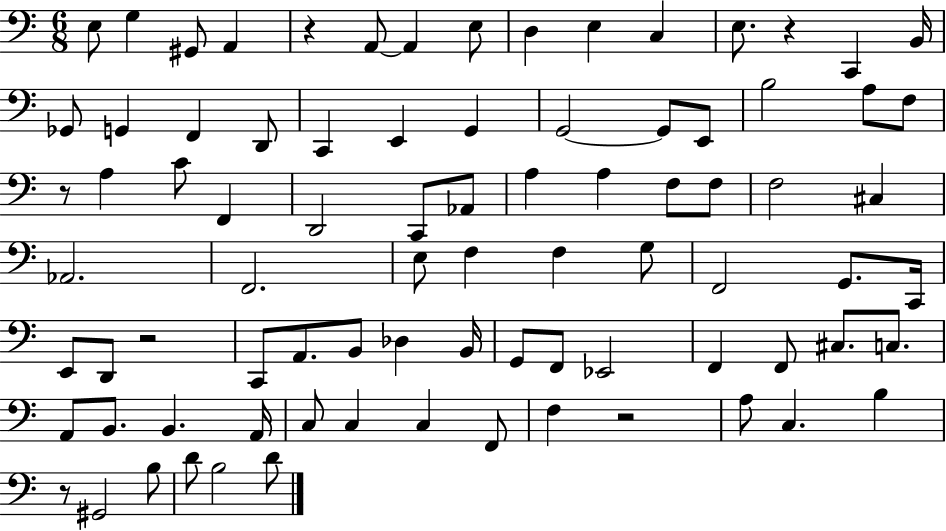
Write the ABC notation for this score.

X:1
T:
M:6/8
L:1/8
K:C clef=bass
E, G,2 ^G,, A,,2 | z2 A,,- A,,2 E, | D,2 E,2 C,2 | E,3/2 z2 C,,2 B,,/2 |
_G,, =G,,2 F,,2 D,, | C,,2 E,,2 G,,2 | G,,4- G,, E,, | B,4 A, F, |
z A,2 C F,,2 | D,,4 C,, _A,, | A,2 A,2 F, F, | F,4 ^C,2 |
_A,,6 | F,,6 | E, F,2 F,2 G, | F,,4 G,,3/2 C,,/2 |
E,, D,, z4 | C,, A,,3/2 B,, _D,2 B,,/2 | G,, F,, _E,,4 | F,,2 F,, ^C,3/2 =C,3/2 |
A,, B,,3/2 B,,3 A,,/2 | C, C,2 C,2 F,, | F,2 z4 | A, C,3 B,2 |
z ^G,,4 B, | D B,4 D |]